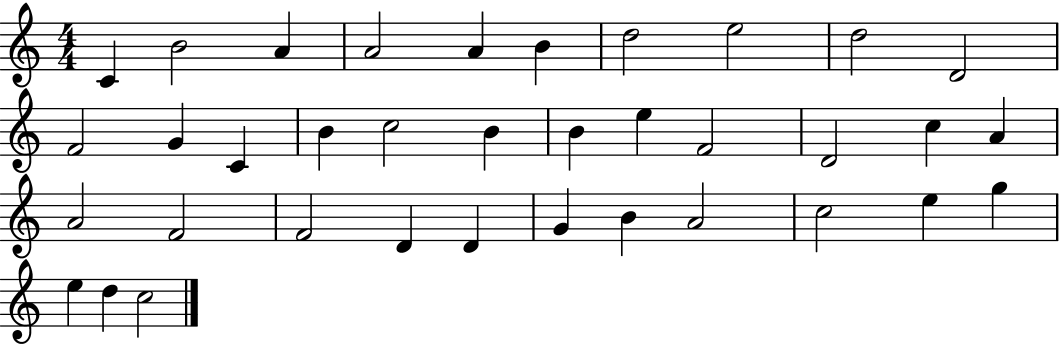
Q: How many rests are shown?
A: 0